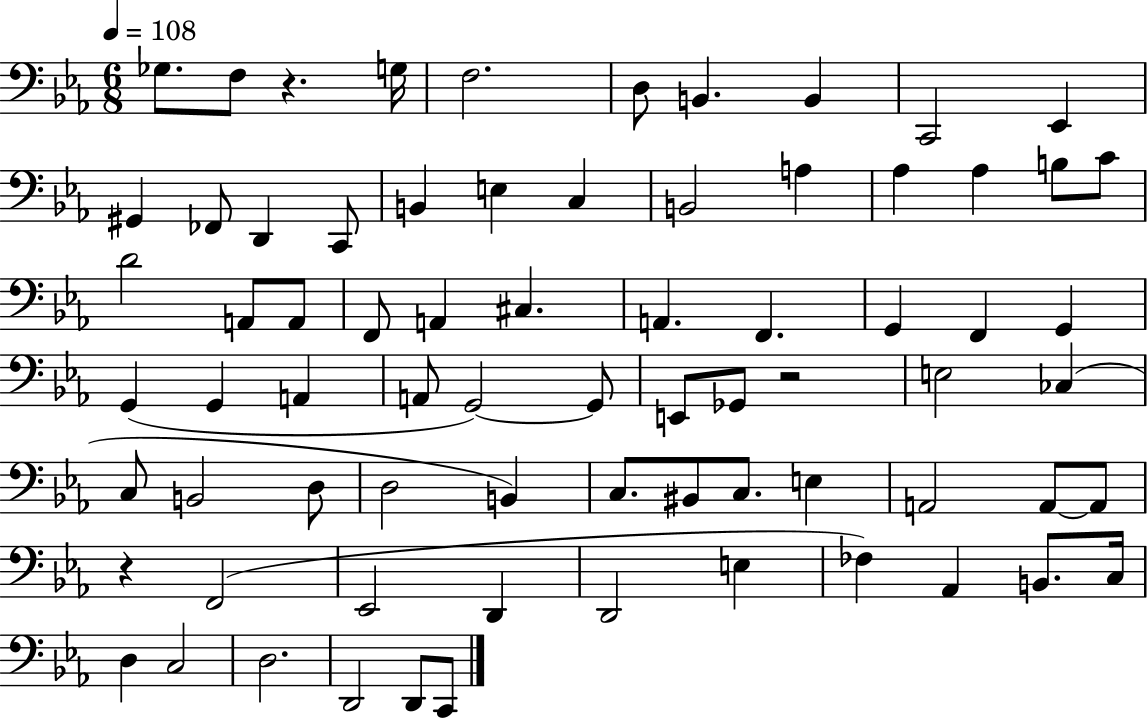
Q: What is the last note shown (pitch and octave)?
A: C2